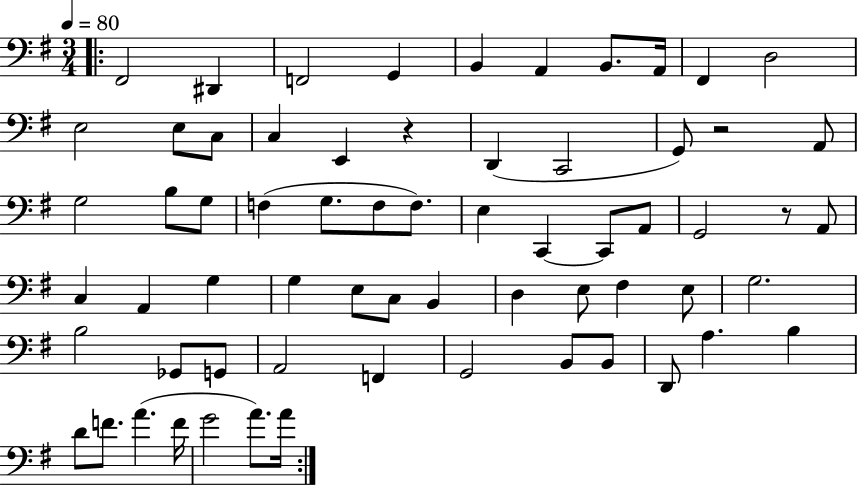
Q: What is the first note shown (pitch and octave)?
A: F#2